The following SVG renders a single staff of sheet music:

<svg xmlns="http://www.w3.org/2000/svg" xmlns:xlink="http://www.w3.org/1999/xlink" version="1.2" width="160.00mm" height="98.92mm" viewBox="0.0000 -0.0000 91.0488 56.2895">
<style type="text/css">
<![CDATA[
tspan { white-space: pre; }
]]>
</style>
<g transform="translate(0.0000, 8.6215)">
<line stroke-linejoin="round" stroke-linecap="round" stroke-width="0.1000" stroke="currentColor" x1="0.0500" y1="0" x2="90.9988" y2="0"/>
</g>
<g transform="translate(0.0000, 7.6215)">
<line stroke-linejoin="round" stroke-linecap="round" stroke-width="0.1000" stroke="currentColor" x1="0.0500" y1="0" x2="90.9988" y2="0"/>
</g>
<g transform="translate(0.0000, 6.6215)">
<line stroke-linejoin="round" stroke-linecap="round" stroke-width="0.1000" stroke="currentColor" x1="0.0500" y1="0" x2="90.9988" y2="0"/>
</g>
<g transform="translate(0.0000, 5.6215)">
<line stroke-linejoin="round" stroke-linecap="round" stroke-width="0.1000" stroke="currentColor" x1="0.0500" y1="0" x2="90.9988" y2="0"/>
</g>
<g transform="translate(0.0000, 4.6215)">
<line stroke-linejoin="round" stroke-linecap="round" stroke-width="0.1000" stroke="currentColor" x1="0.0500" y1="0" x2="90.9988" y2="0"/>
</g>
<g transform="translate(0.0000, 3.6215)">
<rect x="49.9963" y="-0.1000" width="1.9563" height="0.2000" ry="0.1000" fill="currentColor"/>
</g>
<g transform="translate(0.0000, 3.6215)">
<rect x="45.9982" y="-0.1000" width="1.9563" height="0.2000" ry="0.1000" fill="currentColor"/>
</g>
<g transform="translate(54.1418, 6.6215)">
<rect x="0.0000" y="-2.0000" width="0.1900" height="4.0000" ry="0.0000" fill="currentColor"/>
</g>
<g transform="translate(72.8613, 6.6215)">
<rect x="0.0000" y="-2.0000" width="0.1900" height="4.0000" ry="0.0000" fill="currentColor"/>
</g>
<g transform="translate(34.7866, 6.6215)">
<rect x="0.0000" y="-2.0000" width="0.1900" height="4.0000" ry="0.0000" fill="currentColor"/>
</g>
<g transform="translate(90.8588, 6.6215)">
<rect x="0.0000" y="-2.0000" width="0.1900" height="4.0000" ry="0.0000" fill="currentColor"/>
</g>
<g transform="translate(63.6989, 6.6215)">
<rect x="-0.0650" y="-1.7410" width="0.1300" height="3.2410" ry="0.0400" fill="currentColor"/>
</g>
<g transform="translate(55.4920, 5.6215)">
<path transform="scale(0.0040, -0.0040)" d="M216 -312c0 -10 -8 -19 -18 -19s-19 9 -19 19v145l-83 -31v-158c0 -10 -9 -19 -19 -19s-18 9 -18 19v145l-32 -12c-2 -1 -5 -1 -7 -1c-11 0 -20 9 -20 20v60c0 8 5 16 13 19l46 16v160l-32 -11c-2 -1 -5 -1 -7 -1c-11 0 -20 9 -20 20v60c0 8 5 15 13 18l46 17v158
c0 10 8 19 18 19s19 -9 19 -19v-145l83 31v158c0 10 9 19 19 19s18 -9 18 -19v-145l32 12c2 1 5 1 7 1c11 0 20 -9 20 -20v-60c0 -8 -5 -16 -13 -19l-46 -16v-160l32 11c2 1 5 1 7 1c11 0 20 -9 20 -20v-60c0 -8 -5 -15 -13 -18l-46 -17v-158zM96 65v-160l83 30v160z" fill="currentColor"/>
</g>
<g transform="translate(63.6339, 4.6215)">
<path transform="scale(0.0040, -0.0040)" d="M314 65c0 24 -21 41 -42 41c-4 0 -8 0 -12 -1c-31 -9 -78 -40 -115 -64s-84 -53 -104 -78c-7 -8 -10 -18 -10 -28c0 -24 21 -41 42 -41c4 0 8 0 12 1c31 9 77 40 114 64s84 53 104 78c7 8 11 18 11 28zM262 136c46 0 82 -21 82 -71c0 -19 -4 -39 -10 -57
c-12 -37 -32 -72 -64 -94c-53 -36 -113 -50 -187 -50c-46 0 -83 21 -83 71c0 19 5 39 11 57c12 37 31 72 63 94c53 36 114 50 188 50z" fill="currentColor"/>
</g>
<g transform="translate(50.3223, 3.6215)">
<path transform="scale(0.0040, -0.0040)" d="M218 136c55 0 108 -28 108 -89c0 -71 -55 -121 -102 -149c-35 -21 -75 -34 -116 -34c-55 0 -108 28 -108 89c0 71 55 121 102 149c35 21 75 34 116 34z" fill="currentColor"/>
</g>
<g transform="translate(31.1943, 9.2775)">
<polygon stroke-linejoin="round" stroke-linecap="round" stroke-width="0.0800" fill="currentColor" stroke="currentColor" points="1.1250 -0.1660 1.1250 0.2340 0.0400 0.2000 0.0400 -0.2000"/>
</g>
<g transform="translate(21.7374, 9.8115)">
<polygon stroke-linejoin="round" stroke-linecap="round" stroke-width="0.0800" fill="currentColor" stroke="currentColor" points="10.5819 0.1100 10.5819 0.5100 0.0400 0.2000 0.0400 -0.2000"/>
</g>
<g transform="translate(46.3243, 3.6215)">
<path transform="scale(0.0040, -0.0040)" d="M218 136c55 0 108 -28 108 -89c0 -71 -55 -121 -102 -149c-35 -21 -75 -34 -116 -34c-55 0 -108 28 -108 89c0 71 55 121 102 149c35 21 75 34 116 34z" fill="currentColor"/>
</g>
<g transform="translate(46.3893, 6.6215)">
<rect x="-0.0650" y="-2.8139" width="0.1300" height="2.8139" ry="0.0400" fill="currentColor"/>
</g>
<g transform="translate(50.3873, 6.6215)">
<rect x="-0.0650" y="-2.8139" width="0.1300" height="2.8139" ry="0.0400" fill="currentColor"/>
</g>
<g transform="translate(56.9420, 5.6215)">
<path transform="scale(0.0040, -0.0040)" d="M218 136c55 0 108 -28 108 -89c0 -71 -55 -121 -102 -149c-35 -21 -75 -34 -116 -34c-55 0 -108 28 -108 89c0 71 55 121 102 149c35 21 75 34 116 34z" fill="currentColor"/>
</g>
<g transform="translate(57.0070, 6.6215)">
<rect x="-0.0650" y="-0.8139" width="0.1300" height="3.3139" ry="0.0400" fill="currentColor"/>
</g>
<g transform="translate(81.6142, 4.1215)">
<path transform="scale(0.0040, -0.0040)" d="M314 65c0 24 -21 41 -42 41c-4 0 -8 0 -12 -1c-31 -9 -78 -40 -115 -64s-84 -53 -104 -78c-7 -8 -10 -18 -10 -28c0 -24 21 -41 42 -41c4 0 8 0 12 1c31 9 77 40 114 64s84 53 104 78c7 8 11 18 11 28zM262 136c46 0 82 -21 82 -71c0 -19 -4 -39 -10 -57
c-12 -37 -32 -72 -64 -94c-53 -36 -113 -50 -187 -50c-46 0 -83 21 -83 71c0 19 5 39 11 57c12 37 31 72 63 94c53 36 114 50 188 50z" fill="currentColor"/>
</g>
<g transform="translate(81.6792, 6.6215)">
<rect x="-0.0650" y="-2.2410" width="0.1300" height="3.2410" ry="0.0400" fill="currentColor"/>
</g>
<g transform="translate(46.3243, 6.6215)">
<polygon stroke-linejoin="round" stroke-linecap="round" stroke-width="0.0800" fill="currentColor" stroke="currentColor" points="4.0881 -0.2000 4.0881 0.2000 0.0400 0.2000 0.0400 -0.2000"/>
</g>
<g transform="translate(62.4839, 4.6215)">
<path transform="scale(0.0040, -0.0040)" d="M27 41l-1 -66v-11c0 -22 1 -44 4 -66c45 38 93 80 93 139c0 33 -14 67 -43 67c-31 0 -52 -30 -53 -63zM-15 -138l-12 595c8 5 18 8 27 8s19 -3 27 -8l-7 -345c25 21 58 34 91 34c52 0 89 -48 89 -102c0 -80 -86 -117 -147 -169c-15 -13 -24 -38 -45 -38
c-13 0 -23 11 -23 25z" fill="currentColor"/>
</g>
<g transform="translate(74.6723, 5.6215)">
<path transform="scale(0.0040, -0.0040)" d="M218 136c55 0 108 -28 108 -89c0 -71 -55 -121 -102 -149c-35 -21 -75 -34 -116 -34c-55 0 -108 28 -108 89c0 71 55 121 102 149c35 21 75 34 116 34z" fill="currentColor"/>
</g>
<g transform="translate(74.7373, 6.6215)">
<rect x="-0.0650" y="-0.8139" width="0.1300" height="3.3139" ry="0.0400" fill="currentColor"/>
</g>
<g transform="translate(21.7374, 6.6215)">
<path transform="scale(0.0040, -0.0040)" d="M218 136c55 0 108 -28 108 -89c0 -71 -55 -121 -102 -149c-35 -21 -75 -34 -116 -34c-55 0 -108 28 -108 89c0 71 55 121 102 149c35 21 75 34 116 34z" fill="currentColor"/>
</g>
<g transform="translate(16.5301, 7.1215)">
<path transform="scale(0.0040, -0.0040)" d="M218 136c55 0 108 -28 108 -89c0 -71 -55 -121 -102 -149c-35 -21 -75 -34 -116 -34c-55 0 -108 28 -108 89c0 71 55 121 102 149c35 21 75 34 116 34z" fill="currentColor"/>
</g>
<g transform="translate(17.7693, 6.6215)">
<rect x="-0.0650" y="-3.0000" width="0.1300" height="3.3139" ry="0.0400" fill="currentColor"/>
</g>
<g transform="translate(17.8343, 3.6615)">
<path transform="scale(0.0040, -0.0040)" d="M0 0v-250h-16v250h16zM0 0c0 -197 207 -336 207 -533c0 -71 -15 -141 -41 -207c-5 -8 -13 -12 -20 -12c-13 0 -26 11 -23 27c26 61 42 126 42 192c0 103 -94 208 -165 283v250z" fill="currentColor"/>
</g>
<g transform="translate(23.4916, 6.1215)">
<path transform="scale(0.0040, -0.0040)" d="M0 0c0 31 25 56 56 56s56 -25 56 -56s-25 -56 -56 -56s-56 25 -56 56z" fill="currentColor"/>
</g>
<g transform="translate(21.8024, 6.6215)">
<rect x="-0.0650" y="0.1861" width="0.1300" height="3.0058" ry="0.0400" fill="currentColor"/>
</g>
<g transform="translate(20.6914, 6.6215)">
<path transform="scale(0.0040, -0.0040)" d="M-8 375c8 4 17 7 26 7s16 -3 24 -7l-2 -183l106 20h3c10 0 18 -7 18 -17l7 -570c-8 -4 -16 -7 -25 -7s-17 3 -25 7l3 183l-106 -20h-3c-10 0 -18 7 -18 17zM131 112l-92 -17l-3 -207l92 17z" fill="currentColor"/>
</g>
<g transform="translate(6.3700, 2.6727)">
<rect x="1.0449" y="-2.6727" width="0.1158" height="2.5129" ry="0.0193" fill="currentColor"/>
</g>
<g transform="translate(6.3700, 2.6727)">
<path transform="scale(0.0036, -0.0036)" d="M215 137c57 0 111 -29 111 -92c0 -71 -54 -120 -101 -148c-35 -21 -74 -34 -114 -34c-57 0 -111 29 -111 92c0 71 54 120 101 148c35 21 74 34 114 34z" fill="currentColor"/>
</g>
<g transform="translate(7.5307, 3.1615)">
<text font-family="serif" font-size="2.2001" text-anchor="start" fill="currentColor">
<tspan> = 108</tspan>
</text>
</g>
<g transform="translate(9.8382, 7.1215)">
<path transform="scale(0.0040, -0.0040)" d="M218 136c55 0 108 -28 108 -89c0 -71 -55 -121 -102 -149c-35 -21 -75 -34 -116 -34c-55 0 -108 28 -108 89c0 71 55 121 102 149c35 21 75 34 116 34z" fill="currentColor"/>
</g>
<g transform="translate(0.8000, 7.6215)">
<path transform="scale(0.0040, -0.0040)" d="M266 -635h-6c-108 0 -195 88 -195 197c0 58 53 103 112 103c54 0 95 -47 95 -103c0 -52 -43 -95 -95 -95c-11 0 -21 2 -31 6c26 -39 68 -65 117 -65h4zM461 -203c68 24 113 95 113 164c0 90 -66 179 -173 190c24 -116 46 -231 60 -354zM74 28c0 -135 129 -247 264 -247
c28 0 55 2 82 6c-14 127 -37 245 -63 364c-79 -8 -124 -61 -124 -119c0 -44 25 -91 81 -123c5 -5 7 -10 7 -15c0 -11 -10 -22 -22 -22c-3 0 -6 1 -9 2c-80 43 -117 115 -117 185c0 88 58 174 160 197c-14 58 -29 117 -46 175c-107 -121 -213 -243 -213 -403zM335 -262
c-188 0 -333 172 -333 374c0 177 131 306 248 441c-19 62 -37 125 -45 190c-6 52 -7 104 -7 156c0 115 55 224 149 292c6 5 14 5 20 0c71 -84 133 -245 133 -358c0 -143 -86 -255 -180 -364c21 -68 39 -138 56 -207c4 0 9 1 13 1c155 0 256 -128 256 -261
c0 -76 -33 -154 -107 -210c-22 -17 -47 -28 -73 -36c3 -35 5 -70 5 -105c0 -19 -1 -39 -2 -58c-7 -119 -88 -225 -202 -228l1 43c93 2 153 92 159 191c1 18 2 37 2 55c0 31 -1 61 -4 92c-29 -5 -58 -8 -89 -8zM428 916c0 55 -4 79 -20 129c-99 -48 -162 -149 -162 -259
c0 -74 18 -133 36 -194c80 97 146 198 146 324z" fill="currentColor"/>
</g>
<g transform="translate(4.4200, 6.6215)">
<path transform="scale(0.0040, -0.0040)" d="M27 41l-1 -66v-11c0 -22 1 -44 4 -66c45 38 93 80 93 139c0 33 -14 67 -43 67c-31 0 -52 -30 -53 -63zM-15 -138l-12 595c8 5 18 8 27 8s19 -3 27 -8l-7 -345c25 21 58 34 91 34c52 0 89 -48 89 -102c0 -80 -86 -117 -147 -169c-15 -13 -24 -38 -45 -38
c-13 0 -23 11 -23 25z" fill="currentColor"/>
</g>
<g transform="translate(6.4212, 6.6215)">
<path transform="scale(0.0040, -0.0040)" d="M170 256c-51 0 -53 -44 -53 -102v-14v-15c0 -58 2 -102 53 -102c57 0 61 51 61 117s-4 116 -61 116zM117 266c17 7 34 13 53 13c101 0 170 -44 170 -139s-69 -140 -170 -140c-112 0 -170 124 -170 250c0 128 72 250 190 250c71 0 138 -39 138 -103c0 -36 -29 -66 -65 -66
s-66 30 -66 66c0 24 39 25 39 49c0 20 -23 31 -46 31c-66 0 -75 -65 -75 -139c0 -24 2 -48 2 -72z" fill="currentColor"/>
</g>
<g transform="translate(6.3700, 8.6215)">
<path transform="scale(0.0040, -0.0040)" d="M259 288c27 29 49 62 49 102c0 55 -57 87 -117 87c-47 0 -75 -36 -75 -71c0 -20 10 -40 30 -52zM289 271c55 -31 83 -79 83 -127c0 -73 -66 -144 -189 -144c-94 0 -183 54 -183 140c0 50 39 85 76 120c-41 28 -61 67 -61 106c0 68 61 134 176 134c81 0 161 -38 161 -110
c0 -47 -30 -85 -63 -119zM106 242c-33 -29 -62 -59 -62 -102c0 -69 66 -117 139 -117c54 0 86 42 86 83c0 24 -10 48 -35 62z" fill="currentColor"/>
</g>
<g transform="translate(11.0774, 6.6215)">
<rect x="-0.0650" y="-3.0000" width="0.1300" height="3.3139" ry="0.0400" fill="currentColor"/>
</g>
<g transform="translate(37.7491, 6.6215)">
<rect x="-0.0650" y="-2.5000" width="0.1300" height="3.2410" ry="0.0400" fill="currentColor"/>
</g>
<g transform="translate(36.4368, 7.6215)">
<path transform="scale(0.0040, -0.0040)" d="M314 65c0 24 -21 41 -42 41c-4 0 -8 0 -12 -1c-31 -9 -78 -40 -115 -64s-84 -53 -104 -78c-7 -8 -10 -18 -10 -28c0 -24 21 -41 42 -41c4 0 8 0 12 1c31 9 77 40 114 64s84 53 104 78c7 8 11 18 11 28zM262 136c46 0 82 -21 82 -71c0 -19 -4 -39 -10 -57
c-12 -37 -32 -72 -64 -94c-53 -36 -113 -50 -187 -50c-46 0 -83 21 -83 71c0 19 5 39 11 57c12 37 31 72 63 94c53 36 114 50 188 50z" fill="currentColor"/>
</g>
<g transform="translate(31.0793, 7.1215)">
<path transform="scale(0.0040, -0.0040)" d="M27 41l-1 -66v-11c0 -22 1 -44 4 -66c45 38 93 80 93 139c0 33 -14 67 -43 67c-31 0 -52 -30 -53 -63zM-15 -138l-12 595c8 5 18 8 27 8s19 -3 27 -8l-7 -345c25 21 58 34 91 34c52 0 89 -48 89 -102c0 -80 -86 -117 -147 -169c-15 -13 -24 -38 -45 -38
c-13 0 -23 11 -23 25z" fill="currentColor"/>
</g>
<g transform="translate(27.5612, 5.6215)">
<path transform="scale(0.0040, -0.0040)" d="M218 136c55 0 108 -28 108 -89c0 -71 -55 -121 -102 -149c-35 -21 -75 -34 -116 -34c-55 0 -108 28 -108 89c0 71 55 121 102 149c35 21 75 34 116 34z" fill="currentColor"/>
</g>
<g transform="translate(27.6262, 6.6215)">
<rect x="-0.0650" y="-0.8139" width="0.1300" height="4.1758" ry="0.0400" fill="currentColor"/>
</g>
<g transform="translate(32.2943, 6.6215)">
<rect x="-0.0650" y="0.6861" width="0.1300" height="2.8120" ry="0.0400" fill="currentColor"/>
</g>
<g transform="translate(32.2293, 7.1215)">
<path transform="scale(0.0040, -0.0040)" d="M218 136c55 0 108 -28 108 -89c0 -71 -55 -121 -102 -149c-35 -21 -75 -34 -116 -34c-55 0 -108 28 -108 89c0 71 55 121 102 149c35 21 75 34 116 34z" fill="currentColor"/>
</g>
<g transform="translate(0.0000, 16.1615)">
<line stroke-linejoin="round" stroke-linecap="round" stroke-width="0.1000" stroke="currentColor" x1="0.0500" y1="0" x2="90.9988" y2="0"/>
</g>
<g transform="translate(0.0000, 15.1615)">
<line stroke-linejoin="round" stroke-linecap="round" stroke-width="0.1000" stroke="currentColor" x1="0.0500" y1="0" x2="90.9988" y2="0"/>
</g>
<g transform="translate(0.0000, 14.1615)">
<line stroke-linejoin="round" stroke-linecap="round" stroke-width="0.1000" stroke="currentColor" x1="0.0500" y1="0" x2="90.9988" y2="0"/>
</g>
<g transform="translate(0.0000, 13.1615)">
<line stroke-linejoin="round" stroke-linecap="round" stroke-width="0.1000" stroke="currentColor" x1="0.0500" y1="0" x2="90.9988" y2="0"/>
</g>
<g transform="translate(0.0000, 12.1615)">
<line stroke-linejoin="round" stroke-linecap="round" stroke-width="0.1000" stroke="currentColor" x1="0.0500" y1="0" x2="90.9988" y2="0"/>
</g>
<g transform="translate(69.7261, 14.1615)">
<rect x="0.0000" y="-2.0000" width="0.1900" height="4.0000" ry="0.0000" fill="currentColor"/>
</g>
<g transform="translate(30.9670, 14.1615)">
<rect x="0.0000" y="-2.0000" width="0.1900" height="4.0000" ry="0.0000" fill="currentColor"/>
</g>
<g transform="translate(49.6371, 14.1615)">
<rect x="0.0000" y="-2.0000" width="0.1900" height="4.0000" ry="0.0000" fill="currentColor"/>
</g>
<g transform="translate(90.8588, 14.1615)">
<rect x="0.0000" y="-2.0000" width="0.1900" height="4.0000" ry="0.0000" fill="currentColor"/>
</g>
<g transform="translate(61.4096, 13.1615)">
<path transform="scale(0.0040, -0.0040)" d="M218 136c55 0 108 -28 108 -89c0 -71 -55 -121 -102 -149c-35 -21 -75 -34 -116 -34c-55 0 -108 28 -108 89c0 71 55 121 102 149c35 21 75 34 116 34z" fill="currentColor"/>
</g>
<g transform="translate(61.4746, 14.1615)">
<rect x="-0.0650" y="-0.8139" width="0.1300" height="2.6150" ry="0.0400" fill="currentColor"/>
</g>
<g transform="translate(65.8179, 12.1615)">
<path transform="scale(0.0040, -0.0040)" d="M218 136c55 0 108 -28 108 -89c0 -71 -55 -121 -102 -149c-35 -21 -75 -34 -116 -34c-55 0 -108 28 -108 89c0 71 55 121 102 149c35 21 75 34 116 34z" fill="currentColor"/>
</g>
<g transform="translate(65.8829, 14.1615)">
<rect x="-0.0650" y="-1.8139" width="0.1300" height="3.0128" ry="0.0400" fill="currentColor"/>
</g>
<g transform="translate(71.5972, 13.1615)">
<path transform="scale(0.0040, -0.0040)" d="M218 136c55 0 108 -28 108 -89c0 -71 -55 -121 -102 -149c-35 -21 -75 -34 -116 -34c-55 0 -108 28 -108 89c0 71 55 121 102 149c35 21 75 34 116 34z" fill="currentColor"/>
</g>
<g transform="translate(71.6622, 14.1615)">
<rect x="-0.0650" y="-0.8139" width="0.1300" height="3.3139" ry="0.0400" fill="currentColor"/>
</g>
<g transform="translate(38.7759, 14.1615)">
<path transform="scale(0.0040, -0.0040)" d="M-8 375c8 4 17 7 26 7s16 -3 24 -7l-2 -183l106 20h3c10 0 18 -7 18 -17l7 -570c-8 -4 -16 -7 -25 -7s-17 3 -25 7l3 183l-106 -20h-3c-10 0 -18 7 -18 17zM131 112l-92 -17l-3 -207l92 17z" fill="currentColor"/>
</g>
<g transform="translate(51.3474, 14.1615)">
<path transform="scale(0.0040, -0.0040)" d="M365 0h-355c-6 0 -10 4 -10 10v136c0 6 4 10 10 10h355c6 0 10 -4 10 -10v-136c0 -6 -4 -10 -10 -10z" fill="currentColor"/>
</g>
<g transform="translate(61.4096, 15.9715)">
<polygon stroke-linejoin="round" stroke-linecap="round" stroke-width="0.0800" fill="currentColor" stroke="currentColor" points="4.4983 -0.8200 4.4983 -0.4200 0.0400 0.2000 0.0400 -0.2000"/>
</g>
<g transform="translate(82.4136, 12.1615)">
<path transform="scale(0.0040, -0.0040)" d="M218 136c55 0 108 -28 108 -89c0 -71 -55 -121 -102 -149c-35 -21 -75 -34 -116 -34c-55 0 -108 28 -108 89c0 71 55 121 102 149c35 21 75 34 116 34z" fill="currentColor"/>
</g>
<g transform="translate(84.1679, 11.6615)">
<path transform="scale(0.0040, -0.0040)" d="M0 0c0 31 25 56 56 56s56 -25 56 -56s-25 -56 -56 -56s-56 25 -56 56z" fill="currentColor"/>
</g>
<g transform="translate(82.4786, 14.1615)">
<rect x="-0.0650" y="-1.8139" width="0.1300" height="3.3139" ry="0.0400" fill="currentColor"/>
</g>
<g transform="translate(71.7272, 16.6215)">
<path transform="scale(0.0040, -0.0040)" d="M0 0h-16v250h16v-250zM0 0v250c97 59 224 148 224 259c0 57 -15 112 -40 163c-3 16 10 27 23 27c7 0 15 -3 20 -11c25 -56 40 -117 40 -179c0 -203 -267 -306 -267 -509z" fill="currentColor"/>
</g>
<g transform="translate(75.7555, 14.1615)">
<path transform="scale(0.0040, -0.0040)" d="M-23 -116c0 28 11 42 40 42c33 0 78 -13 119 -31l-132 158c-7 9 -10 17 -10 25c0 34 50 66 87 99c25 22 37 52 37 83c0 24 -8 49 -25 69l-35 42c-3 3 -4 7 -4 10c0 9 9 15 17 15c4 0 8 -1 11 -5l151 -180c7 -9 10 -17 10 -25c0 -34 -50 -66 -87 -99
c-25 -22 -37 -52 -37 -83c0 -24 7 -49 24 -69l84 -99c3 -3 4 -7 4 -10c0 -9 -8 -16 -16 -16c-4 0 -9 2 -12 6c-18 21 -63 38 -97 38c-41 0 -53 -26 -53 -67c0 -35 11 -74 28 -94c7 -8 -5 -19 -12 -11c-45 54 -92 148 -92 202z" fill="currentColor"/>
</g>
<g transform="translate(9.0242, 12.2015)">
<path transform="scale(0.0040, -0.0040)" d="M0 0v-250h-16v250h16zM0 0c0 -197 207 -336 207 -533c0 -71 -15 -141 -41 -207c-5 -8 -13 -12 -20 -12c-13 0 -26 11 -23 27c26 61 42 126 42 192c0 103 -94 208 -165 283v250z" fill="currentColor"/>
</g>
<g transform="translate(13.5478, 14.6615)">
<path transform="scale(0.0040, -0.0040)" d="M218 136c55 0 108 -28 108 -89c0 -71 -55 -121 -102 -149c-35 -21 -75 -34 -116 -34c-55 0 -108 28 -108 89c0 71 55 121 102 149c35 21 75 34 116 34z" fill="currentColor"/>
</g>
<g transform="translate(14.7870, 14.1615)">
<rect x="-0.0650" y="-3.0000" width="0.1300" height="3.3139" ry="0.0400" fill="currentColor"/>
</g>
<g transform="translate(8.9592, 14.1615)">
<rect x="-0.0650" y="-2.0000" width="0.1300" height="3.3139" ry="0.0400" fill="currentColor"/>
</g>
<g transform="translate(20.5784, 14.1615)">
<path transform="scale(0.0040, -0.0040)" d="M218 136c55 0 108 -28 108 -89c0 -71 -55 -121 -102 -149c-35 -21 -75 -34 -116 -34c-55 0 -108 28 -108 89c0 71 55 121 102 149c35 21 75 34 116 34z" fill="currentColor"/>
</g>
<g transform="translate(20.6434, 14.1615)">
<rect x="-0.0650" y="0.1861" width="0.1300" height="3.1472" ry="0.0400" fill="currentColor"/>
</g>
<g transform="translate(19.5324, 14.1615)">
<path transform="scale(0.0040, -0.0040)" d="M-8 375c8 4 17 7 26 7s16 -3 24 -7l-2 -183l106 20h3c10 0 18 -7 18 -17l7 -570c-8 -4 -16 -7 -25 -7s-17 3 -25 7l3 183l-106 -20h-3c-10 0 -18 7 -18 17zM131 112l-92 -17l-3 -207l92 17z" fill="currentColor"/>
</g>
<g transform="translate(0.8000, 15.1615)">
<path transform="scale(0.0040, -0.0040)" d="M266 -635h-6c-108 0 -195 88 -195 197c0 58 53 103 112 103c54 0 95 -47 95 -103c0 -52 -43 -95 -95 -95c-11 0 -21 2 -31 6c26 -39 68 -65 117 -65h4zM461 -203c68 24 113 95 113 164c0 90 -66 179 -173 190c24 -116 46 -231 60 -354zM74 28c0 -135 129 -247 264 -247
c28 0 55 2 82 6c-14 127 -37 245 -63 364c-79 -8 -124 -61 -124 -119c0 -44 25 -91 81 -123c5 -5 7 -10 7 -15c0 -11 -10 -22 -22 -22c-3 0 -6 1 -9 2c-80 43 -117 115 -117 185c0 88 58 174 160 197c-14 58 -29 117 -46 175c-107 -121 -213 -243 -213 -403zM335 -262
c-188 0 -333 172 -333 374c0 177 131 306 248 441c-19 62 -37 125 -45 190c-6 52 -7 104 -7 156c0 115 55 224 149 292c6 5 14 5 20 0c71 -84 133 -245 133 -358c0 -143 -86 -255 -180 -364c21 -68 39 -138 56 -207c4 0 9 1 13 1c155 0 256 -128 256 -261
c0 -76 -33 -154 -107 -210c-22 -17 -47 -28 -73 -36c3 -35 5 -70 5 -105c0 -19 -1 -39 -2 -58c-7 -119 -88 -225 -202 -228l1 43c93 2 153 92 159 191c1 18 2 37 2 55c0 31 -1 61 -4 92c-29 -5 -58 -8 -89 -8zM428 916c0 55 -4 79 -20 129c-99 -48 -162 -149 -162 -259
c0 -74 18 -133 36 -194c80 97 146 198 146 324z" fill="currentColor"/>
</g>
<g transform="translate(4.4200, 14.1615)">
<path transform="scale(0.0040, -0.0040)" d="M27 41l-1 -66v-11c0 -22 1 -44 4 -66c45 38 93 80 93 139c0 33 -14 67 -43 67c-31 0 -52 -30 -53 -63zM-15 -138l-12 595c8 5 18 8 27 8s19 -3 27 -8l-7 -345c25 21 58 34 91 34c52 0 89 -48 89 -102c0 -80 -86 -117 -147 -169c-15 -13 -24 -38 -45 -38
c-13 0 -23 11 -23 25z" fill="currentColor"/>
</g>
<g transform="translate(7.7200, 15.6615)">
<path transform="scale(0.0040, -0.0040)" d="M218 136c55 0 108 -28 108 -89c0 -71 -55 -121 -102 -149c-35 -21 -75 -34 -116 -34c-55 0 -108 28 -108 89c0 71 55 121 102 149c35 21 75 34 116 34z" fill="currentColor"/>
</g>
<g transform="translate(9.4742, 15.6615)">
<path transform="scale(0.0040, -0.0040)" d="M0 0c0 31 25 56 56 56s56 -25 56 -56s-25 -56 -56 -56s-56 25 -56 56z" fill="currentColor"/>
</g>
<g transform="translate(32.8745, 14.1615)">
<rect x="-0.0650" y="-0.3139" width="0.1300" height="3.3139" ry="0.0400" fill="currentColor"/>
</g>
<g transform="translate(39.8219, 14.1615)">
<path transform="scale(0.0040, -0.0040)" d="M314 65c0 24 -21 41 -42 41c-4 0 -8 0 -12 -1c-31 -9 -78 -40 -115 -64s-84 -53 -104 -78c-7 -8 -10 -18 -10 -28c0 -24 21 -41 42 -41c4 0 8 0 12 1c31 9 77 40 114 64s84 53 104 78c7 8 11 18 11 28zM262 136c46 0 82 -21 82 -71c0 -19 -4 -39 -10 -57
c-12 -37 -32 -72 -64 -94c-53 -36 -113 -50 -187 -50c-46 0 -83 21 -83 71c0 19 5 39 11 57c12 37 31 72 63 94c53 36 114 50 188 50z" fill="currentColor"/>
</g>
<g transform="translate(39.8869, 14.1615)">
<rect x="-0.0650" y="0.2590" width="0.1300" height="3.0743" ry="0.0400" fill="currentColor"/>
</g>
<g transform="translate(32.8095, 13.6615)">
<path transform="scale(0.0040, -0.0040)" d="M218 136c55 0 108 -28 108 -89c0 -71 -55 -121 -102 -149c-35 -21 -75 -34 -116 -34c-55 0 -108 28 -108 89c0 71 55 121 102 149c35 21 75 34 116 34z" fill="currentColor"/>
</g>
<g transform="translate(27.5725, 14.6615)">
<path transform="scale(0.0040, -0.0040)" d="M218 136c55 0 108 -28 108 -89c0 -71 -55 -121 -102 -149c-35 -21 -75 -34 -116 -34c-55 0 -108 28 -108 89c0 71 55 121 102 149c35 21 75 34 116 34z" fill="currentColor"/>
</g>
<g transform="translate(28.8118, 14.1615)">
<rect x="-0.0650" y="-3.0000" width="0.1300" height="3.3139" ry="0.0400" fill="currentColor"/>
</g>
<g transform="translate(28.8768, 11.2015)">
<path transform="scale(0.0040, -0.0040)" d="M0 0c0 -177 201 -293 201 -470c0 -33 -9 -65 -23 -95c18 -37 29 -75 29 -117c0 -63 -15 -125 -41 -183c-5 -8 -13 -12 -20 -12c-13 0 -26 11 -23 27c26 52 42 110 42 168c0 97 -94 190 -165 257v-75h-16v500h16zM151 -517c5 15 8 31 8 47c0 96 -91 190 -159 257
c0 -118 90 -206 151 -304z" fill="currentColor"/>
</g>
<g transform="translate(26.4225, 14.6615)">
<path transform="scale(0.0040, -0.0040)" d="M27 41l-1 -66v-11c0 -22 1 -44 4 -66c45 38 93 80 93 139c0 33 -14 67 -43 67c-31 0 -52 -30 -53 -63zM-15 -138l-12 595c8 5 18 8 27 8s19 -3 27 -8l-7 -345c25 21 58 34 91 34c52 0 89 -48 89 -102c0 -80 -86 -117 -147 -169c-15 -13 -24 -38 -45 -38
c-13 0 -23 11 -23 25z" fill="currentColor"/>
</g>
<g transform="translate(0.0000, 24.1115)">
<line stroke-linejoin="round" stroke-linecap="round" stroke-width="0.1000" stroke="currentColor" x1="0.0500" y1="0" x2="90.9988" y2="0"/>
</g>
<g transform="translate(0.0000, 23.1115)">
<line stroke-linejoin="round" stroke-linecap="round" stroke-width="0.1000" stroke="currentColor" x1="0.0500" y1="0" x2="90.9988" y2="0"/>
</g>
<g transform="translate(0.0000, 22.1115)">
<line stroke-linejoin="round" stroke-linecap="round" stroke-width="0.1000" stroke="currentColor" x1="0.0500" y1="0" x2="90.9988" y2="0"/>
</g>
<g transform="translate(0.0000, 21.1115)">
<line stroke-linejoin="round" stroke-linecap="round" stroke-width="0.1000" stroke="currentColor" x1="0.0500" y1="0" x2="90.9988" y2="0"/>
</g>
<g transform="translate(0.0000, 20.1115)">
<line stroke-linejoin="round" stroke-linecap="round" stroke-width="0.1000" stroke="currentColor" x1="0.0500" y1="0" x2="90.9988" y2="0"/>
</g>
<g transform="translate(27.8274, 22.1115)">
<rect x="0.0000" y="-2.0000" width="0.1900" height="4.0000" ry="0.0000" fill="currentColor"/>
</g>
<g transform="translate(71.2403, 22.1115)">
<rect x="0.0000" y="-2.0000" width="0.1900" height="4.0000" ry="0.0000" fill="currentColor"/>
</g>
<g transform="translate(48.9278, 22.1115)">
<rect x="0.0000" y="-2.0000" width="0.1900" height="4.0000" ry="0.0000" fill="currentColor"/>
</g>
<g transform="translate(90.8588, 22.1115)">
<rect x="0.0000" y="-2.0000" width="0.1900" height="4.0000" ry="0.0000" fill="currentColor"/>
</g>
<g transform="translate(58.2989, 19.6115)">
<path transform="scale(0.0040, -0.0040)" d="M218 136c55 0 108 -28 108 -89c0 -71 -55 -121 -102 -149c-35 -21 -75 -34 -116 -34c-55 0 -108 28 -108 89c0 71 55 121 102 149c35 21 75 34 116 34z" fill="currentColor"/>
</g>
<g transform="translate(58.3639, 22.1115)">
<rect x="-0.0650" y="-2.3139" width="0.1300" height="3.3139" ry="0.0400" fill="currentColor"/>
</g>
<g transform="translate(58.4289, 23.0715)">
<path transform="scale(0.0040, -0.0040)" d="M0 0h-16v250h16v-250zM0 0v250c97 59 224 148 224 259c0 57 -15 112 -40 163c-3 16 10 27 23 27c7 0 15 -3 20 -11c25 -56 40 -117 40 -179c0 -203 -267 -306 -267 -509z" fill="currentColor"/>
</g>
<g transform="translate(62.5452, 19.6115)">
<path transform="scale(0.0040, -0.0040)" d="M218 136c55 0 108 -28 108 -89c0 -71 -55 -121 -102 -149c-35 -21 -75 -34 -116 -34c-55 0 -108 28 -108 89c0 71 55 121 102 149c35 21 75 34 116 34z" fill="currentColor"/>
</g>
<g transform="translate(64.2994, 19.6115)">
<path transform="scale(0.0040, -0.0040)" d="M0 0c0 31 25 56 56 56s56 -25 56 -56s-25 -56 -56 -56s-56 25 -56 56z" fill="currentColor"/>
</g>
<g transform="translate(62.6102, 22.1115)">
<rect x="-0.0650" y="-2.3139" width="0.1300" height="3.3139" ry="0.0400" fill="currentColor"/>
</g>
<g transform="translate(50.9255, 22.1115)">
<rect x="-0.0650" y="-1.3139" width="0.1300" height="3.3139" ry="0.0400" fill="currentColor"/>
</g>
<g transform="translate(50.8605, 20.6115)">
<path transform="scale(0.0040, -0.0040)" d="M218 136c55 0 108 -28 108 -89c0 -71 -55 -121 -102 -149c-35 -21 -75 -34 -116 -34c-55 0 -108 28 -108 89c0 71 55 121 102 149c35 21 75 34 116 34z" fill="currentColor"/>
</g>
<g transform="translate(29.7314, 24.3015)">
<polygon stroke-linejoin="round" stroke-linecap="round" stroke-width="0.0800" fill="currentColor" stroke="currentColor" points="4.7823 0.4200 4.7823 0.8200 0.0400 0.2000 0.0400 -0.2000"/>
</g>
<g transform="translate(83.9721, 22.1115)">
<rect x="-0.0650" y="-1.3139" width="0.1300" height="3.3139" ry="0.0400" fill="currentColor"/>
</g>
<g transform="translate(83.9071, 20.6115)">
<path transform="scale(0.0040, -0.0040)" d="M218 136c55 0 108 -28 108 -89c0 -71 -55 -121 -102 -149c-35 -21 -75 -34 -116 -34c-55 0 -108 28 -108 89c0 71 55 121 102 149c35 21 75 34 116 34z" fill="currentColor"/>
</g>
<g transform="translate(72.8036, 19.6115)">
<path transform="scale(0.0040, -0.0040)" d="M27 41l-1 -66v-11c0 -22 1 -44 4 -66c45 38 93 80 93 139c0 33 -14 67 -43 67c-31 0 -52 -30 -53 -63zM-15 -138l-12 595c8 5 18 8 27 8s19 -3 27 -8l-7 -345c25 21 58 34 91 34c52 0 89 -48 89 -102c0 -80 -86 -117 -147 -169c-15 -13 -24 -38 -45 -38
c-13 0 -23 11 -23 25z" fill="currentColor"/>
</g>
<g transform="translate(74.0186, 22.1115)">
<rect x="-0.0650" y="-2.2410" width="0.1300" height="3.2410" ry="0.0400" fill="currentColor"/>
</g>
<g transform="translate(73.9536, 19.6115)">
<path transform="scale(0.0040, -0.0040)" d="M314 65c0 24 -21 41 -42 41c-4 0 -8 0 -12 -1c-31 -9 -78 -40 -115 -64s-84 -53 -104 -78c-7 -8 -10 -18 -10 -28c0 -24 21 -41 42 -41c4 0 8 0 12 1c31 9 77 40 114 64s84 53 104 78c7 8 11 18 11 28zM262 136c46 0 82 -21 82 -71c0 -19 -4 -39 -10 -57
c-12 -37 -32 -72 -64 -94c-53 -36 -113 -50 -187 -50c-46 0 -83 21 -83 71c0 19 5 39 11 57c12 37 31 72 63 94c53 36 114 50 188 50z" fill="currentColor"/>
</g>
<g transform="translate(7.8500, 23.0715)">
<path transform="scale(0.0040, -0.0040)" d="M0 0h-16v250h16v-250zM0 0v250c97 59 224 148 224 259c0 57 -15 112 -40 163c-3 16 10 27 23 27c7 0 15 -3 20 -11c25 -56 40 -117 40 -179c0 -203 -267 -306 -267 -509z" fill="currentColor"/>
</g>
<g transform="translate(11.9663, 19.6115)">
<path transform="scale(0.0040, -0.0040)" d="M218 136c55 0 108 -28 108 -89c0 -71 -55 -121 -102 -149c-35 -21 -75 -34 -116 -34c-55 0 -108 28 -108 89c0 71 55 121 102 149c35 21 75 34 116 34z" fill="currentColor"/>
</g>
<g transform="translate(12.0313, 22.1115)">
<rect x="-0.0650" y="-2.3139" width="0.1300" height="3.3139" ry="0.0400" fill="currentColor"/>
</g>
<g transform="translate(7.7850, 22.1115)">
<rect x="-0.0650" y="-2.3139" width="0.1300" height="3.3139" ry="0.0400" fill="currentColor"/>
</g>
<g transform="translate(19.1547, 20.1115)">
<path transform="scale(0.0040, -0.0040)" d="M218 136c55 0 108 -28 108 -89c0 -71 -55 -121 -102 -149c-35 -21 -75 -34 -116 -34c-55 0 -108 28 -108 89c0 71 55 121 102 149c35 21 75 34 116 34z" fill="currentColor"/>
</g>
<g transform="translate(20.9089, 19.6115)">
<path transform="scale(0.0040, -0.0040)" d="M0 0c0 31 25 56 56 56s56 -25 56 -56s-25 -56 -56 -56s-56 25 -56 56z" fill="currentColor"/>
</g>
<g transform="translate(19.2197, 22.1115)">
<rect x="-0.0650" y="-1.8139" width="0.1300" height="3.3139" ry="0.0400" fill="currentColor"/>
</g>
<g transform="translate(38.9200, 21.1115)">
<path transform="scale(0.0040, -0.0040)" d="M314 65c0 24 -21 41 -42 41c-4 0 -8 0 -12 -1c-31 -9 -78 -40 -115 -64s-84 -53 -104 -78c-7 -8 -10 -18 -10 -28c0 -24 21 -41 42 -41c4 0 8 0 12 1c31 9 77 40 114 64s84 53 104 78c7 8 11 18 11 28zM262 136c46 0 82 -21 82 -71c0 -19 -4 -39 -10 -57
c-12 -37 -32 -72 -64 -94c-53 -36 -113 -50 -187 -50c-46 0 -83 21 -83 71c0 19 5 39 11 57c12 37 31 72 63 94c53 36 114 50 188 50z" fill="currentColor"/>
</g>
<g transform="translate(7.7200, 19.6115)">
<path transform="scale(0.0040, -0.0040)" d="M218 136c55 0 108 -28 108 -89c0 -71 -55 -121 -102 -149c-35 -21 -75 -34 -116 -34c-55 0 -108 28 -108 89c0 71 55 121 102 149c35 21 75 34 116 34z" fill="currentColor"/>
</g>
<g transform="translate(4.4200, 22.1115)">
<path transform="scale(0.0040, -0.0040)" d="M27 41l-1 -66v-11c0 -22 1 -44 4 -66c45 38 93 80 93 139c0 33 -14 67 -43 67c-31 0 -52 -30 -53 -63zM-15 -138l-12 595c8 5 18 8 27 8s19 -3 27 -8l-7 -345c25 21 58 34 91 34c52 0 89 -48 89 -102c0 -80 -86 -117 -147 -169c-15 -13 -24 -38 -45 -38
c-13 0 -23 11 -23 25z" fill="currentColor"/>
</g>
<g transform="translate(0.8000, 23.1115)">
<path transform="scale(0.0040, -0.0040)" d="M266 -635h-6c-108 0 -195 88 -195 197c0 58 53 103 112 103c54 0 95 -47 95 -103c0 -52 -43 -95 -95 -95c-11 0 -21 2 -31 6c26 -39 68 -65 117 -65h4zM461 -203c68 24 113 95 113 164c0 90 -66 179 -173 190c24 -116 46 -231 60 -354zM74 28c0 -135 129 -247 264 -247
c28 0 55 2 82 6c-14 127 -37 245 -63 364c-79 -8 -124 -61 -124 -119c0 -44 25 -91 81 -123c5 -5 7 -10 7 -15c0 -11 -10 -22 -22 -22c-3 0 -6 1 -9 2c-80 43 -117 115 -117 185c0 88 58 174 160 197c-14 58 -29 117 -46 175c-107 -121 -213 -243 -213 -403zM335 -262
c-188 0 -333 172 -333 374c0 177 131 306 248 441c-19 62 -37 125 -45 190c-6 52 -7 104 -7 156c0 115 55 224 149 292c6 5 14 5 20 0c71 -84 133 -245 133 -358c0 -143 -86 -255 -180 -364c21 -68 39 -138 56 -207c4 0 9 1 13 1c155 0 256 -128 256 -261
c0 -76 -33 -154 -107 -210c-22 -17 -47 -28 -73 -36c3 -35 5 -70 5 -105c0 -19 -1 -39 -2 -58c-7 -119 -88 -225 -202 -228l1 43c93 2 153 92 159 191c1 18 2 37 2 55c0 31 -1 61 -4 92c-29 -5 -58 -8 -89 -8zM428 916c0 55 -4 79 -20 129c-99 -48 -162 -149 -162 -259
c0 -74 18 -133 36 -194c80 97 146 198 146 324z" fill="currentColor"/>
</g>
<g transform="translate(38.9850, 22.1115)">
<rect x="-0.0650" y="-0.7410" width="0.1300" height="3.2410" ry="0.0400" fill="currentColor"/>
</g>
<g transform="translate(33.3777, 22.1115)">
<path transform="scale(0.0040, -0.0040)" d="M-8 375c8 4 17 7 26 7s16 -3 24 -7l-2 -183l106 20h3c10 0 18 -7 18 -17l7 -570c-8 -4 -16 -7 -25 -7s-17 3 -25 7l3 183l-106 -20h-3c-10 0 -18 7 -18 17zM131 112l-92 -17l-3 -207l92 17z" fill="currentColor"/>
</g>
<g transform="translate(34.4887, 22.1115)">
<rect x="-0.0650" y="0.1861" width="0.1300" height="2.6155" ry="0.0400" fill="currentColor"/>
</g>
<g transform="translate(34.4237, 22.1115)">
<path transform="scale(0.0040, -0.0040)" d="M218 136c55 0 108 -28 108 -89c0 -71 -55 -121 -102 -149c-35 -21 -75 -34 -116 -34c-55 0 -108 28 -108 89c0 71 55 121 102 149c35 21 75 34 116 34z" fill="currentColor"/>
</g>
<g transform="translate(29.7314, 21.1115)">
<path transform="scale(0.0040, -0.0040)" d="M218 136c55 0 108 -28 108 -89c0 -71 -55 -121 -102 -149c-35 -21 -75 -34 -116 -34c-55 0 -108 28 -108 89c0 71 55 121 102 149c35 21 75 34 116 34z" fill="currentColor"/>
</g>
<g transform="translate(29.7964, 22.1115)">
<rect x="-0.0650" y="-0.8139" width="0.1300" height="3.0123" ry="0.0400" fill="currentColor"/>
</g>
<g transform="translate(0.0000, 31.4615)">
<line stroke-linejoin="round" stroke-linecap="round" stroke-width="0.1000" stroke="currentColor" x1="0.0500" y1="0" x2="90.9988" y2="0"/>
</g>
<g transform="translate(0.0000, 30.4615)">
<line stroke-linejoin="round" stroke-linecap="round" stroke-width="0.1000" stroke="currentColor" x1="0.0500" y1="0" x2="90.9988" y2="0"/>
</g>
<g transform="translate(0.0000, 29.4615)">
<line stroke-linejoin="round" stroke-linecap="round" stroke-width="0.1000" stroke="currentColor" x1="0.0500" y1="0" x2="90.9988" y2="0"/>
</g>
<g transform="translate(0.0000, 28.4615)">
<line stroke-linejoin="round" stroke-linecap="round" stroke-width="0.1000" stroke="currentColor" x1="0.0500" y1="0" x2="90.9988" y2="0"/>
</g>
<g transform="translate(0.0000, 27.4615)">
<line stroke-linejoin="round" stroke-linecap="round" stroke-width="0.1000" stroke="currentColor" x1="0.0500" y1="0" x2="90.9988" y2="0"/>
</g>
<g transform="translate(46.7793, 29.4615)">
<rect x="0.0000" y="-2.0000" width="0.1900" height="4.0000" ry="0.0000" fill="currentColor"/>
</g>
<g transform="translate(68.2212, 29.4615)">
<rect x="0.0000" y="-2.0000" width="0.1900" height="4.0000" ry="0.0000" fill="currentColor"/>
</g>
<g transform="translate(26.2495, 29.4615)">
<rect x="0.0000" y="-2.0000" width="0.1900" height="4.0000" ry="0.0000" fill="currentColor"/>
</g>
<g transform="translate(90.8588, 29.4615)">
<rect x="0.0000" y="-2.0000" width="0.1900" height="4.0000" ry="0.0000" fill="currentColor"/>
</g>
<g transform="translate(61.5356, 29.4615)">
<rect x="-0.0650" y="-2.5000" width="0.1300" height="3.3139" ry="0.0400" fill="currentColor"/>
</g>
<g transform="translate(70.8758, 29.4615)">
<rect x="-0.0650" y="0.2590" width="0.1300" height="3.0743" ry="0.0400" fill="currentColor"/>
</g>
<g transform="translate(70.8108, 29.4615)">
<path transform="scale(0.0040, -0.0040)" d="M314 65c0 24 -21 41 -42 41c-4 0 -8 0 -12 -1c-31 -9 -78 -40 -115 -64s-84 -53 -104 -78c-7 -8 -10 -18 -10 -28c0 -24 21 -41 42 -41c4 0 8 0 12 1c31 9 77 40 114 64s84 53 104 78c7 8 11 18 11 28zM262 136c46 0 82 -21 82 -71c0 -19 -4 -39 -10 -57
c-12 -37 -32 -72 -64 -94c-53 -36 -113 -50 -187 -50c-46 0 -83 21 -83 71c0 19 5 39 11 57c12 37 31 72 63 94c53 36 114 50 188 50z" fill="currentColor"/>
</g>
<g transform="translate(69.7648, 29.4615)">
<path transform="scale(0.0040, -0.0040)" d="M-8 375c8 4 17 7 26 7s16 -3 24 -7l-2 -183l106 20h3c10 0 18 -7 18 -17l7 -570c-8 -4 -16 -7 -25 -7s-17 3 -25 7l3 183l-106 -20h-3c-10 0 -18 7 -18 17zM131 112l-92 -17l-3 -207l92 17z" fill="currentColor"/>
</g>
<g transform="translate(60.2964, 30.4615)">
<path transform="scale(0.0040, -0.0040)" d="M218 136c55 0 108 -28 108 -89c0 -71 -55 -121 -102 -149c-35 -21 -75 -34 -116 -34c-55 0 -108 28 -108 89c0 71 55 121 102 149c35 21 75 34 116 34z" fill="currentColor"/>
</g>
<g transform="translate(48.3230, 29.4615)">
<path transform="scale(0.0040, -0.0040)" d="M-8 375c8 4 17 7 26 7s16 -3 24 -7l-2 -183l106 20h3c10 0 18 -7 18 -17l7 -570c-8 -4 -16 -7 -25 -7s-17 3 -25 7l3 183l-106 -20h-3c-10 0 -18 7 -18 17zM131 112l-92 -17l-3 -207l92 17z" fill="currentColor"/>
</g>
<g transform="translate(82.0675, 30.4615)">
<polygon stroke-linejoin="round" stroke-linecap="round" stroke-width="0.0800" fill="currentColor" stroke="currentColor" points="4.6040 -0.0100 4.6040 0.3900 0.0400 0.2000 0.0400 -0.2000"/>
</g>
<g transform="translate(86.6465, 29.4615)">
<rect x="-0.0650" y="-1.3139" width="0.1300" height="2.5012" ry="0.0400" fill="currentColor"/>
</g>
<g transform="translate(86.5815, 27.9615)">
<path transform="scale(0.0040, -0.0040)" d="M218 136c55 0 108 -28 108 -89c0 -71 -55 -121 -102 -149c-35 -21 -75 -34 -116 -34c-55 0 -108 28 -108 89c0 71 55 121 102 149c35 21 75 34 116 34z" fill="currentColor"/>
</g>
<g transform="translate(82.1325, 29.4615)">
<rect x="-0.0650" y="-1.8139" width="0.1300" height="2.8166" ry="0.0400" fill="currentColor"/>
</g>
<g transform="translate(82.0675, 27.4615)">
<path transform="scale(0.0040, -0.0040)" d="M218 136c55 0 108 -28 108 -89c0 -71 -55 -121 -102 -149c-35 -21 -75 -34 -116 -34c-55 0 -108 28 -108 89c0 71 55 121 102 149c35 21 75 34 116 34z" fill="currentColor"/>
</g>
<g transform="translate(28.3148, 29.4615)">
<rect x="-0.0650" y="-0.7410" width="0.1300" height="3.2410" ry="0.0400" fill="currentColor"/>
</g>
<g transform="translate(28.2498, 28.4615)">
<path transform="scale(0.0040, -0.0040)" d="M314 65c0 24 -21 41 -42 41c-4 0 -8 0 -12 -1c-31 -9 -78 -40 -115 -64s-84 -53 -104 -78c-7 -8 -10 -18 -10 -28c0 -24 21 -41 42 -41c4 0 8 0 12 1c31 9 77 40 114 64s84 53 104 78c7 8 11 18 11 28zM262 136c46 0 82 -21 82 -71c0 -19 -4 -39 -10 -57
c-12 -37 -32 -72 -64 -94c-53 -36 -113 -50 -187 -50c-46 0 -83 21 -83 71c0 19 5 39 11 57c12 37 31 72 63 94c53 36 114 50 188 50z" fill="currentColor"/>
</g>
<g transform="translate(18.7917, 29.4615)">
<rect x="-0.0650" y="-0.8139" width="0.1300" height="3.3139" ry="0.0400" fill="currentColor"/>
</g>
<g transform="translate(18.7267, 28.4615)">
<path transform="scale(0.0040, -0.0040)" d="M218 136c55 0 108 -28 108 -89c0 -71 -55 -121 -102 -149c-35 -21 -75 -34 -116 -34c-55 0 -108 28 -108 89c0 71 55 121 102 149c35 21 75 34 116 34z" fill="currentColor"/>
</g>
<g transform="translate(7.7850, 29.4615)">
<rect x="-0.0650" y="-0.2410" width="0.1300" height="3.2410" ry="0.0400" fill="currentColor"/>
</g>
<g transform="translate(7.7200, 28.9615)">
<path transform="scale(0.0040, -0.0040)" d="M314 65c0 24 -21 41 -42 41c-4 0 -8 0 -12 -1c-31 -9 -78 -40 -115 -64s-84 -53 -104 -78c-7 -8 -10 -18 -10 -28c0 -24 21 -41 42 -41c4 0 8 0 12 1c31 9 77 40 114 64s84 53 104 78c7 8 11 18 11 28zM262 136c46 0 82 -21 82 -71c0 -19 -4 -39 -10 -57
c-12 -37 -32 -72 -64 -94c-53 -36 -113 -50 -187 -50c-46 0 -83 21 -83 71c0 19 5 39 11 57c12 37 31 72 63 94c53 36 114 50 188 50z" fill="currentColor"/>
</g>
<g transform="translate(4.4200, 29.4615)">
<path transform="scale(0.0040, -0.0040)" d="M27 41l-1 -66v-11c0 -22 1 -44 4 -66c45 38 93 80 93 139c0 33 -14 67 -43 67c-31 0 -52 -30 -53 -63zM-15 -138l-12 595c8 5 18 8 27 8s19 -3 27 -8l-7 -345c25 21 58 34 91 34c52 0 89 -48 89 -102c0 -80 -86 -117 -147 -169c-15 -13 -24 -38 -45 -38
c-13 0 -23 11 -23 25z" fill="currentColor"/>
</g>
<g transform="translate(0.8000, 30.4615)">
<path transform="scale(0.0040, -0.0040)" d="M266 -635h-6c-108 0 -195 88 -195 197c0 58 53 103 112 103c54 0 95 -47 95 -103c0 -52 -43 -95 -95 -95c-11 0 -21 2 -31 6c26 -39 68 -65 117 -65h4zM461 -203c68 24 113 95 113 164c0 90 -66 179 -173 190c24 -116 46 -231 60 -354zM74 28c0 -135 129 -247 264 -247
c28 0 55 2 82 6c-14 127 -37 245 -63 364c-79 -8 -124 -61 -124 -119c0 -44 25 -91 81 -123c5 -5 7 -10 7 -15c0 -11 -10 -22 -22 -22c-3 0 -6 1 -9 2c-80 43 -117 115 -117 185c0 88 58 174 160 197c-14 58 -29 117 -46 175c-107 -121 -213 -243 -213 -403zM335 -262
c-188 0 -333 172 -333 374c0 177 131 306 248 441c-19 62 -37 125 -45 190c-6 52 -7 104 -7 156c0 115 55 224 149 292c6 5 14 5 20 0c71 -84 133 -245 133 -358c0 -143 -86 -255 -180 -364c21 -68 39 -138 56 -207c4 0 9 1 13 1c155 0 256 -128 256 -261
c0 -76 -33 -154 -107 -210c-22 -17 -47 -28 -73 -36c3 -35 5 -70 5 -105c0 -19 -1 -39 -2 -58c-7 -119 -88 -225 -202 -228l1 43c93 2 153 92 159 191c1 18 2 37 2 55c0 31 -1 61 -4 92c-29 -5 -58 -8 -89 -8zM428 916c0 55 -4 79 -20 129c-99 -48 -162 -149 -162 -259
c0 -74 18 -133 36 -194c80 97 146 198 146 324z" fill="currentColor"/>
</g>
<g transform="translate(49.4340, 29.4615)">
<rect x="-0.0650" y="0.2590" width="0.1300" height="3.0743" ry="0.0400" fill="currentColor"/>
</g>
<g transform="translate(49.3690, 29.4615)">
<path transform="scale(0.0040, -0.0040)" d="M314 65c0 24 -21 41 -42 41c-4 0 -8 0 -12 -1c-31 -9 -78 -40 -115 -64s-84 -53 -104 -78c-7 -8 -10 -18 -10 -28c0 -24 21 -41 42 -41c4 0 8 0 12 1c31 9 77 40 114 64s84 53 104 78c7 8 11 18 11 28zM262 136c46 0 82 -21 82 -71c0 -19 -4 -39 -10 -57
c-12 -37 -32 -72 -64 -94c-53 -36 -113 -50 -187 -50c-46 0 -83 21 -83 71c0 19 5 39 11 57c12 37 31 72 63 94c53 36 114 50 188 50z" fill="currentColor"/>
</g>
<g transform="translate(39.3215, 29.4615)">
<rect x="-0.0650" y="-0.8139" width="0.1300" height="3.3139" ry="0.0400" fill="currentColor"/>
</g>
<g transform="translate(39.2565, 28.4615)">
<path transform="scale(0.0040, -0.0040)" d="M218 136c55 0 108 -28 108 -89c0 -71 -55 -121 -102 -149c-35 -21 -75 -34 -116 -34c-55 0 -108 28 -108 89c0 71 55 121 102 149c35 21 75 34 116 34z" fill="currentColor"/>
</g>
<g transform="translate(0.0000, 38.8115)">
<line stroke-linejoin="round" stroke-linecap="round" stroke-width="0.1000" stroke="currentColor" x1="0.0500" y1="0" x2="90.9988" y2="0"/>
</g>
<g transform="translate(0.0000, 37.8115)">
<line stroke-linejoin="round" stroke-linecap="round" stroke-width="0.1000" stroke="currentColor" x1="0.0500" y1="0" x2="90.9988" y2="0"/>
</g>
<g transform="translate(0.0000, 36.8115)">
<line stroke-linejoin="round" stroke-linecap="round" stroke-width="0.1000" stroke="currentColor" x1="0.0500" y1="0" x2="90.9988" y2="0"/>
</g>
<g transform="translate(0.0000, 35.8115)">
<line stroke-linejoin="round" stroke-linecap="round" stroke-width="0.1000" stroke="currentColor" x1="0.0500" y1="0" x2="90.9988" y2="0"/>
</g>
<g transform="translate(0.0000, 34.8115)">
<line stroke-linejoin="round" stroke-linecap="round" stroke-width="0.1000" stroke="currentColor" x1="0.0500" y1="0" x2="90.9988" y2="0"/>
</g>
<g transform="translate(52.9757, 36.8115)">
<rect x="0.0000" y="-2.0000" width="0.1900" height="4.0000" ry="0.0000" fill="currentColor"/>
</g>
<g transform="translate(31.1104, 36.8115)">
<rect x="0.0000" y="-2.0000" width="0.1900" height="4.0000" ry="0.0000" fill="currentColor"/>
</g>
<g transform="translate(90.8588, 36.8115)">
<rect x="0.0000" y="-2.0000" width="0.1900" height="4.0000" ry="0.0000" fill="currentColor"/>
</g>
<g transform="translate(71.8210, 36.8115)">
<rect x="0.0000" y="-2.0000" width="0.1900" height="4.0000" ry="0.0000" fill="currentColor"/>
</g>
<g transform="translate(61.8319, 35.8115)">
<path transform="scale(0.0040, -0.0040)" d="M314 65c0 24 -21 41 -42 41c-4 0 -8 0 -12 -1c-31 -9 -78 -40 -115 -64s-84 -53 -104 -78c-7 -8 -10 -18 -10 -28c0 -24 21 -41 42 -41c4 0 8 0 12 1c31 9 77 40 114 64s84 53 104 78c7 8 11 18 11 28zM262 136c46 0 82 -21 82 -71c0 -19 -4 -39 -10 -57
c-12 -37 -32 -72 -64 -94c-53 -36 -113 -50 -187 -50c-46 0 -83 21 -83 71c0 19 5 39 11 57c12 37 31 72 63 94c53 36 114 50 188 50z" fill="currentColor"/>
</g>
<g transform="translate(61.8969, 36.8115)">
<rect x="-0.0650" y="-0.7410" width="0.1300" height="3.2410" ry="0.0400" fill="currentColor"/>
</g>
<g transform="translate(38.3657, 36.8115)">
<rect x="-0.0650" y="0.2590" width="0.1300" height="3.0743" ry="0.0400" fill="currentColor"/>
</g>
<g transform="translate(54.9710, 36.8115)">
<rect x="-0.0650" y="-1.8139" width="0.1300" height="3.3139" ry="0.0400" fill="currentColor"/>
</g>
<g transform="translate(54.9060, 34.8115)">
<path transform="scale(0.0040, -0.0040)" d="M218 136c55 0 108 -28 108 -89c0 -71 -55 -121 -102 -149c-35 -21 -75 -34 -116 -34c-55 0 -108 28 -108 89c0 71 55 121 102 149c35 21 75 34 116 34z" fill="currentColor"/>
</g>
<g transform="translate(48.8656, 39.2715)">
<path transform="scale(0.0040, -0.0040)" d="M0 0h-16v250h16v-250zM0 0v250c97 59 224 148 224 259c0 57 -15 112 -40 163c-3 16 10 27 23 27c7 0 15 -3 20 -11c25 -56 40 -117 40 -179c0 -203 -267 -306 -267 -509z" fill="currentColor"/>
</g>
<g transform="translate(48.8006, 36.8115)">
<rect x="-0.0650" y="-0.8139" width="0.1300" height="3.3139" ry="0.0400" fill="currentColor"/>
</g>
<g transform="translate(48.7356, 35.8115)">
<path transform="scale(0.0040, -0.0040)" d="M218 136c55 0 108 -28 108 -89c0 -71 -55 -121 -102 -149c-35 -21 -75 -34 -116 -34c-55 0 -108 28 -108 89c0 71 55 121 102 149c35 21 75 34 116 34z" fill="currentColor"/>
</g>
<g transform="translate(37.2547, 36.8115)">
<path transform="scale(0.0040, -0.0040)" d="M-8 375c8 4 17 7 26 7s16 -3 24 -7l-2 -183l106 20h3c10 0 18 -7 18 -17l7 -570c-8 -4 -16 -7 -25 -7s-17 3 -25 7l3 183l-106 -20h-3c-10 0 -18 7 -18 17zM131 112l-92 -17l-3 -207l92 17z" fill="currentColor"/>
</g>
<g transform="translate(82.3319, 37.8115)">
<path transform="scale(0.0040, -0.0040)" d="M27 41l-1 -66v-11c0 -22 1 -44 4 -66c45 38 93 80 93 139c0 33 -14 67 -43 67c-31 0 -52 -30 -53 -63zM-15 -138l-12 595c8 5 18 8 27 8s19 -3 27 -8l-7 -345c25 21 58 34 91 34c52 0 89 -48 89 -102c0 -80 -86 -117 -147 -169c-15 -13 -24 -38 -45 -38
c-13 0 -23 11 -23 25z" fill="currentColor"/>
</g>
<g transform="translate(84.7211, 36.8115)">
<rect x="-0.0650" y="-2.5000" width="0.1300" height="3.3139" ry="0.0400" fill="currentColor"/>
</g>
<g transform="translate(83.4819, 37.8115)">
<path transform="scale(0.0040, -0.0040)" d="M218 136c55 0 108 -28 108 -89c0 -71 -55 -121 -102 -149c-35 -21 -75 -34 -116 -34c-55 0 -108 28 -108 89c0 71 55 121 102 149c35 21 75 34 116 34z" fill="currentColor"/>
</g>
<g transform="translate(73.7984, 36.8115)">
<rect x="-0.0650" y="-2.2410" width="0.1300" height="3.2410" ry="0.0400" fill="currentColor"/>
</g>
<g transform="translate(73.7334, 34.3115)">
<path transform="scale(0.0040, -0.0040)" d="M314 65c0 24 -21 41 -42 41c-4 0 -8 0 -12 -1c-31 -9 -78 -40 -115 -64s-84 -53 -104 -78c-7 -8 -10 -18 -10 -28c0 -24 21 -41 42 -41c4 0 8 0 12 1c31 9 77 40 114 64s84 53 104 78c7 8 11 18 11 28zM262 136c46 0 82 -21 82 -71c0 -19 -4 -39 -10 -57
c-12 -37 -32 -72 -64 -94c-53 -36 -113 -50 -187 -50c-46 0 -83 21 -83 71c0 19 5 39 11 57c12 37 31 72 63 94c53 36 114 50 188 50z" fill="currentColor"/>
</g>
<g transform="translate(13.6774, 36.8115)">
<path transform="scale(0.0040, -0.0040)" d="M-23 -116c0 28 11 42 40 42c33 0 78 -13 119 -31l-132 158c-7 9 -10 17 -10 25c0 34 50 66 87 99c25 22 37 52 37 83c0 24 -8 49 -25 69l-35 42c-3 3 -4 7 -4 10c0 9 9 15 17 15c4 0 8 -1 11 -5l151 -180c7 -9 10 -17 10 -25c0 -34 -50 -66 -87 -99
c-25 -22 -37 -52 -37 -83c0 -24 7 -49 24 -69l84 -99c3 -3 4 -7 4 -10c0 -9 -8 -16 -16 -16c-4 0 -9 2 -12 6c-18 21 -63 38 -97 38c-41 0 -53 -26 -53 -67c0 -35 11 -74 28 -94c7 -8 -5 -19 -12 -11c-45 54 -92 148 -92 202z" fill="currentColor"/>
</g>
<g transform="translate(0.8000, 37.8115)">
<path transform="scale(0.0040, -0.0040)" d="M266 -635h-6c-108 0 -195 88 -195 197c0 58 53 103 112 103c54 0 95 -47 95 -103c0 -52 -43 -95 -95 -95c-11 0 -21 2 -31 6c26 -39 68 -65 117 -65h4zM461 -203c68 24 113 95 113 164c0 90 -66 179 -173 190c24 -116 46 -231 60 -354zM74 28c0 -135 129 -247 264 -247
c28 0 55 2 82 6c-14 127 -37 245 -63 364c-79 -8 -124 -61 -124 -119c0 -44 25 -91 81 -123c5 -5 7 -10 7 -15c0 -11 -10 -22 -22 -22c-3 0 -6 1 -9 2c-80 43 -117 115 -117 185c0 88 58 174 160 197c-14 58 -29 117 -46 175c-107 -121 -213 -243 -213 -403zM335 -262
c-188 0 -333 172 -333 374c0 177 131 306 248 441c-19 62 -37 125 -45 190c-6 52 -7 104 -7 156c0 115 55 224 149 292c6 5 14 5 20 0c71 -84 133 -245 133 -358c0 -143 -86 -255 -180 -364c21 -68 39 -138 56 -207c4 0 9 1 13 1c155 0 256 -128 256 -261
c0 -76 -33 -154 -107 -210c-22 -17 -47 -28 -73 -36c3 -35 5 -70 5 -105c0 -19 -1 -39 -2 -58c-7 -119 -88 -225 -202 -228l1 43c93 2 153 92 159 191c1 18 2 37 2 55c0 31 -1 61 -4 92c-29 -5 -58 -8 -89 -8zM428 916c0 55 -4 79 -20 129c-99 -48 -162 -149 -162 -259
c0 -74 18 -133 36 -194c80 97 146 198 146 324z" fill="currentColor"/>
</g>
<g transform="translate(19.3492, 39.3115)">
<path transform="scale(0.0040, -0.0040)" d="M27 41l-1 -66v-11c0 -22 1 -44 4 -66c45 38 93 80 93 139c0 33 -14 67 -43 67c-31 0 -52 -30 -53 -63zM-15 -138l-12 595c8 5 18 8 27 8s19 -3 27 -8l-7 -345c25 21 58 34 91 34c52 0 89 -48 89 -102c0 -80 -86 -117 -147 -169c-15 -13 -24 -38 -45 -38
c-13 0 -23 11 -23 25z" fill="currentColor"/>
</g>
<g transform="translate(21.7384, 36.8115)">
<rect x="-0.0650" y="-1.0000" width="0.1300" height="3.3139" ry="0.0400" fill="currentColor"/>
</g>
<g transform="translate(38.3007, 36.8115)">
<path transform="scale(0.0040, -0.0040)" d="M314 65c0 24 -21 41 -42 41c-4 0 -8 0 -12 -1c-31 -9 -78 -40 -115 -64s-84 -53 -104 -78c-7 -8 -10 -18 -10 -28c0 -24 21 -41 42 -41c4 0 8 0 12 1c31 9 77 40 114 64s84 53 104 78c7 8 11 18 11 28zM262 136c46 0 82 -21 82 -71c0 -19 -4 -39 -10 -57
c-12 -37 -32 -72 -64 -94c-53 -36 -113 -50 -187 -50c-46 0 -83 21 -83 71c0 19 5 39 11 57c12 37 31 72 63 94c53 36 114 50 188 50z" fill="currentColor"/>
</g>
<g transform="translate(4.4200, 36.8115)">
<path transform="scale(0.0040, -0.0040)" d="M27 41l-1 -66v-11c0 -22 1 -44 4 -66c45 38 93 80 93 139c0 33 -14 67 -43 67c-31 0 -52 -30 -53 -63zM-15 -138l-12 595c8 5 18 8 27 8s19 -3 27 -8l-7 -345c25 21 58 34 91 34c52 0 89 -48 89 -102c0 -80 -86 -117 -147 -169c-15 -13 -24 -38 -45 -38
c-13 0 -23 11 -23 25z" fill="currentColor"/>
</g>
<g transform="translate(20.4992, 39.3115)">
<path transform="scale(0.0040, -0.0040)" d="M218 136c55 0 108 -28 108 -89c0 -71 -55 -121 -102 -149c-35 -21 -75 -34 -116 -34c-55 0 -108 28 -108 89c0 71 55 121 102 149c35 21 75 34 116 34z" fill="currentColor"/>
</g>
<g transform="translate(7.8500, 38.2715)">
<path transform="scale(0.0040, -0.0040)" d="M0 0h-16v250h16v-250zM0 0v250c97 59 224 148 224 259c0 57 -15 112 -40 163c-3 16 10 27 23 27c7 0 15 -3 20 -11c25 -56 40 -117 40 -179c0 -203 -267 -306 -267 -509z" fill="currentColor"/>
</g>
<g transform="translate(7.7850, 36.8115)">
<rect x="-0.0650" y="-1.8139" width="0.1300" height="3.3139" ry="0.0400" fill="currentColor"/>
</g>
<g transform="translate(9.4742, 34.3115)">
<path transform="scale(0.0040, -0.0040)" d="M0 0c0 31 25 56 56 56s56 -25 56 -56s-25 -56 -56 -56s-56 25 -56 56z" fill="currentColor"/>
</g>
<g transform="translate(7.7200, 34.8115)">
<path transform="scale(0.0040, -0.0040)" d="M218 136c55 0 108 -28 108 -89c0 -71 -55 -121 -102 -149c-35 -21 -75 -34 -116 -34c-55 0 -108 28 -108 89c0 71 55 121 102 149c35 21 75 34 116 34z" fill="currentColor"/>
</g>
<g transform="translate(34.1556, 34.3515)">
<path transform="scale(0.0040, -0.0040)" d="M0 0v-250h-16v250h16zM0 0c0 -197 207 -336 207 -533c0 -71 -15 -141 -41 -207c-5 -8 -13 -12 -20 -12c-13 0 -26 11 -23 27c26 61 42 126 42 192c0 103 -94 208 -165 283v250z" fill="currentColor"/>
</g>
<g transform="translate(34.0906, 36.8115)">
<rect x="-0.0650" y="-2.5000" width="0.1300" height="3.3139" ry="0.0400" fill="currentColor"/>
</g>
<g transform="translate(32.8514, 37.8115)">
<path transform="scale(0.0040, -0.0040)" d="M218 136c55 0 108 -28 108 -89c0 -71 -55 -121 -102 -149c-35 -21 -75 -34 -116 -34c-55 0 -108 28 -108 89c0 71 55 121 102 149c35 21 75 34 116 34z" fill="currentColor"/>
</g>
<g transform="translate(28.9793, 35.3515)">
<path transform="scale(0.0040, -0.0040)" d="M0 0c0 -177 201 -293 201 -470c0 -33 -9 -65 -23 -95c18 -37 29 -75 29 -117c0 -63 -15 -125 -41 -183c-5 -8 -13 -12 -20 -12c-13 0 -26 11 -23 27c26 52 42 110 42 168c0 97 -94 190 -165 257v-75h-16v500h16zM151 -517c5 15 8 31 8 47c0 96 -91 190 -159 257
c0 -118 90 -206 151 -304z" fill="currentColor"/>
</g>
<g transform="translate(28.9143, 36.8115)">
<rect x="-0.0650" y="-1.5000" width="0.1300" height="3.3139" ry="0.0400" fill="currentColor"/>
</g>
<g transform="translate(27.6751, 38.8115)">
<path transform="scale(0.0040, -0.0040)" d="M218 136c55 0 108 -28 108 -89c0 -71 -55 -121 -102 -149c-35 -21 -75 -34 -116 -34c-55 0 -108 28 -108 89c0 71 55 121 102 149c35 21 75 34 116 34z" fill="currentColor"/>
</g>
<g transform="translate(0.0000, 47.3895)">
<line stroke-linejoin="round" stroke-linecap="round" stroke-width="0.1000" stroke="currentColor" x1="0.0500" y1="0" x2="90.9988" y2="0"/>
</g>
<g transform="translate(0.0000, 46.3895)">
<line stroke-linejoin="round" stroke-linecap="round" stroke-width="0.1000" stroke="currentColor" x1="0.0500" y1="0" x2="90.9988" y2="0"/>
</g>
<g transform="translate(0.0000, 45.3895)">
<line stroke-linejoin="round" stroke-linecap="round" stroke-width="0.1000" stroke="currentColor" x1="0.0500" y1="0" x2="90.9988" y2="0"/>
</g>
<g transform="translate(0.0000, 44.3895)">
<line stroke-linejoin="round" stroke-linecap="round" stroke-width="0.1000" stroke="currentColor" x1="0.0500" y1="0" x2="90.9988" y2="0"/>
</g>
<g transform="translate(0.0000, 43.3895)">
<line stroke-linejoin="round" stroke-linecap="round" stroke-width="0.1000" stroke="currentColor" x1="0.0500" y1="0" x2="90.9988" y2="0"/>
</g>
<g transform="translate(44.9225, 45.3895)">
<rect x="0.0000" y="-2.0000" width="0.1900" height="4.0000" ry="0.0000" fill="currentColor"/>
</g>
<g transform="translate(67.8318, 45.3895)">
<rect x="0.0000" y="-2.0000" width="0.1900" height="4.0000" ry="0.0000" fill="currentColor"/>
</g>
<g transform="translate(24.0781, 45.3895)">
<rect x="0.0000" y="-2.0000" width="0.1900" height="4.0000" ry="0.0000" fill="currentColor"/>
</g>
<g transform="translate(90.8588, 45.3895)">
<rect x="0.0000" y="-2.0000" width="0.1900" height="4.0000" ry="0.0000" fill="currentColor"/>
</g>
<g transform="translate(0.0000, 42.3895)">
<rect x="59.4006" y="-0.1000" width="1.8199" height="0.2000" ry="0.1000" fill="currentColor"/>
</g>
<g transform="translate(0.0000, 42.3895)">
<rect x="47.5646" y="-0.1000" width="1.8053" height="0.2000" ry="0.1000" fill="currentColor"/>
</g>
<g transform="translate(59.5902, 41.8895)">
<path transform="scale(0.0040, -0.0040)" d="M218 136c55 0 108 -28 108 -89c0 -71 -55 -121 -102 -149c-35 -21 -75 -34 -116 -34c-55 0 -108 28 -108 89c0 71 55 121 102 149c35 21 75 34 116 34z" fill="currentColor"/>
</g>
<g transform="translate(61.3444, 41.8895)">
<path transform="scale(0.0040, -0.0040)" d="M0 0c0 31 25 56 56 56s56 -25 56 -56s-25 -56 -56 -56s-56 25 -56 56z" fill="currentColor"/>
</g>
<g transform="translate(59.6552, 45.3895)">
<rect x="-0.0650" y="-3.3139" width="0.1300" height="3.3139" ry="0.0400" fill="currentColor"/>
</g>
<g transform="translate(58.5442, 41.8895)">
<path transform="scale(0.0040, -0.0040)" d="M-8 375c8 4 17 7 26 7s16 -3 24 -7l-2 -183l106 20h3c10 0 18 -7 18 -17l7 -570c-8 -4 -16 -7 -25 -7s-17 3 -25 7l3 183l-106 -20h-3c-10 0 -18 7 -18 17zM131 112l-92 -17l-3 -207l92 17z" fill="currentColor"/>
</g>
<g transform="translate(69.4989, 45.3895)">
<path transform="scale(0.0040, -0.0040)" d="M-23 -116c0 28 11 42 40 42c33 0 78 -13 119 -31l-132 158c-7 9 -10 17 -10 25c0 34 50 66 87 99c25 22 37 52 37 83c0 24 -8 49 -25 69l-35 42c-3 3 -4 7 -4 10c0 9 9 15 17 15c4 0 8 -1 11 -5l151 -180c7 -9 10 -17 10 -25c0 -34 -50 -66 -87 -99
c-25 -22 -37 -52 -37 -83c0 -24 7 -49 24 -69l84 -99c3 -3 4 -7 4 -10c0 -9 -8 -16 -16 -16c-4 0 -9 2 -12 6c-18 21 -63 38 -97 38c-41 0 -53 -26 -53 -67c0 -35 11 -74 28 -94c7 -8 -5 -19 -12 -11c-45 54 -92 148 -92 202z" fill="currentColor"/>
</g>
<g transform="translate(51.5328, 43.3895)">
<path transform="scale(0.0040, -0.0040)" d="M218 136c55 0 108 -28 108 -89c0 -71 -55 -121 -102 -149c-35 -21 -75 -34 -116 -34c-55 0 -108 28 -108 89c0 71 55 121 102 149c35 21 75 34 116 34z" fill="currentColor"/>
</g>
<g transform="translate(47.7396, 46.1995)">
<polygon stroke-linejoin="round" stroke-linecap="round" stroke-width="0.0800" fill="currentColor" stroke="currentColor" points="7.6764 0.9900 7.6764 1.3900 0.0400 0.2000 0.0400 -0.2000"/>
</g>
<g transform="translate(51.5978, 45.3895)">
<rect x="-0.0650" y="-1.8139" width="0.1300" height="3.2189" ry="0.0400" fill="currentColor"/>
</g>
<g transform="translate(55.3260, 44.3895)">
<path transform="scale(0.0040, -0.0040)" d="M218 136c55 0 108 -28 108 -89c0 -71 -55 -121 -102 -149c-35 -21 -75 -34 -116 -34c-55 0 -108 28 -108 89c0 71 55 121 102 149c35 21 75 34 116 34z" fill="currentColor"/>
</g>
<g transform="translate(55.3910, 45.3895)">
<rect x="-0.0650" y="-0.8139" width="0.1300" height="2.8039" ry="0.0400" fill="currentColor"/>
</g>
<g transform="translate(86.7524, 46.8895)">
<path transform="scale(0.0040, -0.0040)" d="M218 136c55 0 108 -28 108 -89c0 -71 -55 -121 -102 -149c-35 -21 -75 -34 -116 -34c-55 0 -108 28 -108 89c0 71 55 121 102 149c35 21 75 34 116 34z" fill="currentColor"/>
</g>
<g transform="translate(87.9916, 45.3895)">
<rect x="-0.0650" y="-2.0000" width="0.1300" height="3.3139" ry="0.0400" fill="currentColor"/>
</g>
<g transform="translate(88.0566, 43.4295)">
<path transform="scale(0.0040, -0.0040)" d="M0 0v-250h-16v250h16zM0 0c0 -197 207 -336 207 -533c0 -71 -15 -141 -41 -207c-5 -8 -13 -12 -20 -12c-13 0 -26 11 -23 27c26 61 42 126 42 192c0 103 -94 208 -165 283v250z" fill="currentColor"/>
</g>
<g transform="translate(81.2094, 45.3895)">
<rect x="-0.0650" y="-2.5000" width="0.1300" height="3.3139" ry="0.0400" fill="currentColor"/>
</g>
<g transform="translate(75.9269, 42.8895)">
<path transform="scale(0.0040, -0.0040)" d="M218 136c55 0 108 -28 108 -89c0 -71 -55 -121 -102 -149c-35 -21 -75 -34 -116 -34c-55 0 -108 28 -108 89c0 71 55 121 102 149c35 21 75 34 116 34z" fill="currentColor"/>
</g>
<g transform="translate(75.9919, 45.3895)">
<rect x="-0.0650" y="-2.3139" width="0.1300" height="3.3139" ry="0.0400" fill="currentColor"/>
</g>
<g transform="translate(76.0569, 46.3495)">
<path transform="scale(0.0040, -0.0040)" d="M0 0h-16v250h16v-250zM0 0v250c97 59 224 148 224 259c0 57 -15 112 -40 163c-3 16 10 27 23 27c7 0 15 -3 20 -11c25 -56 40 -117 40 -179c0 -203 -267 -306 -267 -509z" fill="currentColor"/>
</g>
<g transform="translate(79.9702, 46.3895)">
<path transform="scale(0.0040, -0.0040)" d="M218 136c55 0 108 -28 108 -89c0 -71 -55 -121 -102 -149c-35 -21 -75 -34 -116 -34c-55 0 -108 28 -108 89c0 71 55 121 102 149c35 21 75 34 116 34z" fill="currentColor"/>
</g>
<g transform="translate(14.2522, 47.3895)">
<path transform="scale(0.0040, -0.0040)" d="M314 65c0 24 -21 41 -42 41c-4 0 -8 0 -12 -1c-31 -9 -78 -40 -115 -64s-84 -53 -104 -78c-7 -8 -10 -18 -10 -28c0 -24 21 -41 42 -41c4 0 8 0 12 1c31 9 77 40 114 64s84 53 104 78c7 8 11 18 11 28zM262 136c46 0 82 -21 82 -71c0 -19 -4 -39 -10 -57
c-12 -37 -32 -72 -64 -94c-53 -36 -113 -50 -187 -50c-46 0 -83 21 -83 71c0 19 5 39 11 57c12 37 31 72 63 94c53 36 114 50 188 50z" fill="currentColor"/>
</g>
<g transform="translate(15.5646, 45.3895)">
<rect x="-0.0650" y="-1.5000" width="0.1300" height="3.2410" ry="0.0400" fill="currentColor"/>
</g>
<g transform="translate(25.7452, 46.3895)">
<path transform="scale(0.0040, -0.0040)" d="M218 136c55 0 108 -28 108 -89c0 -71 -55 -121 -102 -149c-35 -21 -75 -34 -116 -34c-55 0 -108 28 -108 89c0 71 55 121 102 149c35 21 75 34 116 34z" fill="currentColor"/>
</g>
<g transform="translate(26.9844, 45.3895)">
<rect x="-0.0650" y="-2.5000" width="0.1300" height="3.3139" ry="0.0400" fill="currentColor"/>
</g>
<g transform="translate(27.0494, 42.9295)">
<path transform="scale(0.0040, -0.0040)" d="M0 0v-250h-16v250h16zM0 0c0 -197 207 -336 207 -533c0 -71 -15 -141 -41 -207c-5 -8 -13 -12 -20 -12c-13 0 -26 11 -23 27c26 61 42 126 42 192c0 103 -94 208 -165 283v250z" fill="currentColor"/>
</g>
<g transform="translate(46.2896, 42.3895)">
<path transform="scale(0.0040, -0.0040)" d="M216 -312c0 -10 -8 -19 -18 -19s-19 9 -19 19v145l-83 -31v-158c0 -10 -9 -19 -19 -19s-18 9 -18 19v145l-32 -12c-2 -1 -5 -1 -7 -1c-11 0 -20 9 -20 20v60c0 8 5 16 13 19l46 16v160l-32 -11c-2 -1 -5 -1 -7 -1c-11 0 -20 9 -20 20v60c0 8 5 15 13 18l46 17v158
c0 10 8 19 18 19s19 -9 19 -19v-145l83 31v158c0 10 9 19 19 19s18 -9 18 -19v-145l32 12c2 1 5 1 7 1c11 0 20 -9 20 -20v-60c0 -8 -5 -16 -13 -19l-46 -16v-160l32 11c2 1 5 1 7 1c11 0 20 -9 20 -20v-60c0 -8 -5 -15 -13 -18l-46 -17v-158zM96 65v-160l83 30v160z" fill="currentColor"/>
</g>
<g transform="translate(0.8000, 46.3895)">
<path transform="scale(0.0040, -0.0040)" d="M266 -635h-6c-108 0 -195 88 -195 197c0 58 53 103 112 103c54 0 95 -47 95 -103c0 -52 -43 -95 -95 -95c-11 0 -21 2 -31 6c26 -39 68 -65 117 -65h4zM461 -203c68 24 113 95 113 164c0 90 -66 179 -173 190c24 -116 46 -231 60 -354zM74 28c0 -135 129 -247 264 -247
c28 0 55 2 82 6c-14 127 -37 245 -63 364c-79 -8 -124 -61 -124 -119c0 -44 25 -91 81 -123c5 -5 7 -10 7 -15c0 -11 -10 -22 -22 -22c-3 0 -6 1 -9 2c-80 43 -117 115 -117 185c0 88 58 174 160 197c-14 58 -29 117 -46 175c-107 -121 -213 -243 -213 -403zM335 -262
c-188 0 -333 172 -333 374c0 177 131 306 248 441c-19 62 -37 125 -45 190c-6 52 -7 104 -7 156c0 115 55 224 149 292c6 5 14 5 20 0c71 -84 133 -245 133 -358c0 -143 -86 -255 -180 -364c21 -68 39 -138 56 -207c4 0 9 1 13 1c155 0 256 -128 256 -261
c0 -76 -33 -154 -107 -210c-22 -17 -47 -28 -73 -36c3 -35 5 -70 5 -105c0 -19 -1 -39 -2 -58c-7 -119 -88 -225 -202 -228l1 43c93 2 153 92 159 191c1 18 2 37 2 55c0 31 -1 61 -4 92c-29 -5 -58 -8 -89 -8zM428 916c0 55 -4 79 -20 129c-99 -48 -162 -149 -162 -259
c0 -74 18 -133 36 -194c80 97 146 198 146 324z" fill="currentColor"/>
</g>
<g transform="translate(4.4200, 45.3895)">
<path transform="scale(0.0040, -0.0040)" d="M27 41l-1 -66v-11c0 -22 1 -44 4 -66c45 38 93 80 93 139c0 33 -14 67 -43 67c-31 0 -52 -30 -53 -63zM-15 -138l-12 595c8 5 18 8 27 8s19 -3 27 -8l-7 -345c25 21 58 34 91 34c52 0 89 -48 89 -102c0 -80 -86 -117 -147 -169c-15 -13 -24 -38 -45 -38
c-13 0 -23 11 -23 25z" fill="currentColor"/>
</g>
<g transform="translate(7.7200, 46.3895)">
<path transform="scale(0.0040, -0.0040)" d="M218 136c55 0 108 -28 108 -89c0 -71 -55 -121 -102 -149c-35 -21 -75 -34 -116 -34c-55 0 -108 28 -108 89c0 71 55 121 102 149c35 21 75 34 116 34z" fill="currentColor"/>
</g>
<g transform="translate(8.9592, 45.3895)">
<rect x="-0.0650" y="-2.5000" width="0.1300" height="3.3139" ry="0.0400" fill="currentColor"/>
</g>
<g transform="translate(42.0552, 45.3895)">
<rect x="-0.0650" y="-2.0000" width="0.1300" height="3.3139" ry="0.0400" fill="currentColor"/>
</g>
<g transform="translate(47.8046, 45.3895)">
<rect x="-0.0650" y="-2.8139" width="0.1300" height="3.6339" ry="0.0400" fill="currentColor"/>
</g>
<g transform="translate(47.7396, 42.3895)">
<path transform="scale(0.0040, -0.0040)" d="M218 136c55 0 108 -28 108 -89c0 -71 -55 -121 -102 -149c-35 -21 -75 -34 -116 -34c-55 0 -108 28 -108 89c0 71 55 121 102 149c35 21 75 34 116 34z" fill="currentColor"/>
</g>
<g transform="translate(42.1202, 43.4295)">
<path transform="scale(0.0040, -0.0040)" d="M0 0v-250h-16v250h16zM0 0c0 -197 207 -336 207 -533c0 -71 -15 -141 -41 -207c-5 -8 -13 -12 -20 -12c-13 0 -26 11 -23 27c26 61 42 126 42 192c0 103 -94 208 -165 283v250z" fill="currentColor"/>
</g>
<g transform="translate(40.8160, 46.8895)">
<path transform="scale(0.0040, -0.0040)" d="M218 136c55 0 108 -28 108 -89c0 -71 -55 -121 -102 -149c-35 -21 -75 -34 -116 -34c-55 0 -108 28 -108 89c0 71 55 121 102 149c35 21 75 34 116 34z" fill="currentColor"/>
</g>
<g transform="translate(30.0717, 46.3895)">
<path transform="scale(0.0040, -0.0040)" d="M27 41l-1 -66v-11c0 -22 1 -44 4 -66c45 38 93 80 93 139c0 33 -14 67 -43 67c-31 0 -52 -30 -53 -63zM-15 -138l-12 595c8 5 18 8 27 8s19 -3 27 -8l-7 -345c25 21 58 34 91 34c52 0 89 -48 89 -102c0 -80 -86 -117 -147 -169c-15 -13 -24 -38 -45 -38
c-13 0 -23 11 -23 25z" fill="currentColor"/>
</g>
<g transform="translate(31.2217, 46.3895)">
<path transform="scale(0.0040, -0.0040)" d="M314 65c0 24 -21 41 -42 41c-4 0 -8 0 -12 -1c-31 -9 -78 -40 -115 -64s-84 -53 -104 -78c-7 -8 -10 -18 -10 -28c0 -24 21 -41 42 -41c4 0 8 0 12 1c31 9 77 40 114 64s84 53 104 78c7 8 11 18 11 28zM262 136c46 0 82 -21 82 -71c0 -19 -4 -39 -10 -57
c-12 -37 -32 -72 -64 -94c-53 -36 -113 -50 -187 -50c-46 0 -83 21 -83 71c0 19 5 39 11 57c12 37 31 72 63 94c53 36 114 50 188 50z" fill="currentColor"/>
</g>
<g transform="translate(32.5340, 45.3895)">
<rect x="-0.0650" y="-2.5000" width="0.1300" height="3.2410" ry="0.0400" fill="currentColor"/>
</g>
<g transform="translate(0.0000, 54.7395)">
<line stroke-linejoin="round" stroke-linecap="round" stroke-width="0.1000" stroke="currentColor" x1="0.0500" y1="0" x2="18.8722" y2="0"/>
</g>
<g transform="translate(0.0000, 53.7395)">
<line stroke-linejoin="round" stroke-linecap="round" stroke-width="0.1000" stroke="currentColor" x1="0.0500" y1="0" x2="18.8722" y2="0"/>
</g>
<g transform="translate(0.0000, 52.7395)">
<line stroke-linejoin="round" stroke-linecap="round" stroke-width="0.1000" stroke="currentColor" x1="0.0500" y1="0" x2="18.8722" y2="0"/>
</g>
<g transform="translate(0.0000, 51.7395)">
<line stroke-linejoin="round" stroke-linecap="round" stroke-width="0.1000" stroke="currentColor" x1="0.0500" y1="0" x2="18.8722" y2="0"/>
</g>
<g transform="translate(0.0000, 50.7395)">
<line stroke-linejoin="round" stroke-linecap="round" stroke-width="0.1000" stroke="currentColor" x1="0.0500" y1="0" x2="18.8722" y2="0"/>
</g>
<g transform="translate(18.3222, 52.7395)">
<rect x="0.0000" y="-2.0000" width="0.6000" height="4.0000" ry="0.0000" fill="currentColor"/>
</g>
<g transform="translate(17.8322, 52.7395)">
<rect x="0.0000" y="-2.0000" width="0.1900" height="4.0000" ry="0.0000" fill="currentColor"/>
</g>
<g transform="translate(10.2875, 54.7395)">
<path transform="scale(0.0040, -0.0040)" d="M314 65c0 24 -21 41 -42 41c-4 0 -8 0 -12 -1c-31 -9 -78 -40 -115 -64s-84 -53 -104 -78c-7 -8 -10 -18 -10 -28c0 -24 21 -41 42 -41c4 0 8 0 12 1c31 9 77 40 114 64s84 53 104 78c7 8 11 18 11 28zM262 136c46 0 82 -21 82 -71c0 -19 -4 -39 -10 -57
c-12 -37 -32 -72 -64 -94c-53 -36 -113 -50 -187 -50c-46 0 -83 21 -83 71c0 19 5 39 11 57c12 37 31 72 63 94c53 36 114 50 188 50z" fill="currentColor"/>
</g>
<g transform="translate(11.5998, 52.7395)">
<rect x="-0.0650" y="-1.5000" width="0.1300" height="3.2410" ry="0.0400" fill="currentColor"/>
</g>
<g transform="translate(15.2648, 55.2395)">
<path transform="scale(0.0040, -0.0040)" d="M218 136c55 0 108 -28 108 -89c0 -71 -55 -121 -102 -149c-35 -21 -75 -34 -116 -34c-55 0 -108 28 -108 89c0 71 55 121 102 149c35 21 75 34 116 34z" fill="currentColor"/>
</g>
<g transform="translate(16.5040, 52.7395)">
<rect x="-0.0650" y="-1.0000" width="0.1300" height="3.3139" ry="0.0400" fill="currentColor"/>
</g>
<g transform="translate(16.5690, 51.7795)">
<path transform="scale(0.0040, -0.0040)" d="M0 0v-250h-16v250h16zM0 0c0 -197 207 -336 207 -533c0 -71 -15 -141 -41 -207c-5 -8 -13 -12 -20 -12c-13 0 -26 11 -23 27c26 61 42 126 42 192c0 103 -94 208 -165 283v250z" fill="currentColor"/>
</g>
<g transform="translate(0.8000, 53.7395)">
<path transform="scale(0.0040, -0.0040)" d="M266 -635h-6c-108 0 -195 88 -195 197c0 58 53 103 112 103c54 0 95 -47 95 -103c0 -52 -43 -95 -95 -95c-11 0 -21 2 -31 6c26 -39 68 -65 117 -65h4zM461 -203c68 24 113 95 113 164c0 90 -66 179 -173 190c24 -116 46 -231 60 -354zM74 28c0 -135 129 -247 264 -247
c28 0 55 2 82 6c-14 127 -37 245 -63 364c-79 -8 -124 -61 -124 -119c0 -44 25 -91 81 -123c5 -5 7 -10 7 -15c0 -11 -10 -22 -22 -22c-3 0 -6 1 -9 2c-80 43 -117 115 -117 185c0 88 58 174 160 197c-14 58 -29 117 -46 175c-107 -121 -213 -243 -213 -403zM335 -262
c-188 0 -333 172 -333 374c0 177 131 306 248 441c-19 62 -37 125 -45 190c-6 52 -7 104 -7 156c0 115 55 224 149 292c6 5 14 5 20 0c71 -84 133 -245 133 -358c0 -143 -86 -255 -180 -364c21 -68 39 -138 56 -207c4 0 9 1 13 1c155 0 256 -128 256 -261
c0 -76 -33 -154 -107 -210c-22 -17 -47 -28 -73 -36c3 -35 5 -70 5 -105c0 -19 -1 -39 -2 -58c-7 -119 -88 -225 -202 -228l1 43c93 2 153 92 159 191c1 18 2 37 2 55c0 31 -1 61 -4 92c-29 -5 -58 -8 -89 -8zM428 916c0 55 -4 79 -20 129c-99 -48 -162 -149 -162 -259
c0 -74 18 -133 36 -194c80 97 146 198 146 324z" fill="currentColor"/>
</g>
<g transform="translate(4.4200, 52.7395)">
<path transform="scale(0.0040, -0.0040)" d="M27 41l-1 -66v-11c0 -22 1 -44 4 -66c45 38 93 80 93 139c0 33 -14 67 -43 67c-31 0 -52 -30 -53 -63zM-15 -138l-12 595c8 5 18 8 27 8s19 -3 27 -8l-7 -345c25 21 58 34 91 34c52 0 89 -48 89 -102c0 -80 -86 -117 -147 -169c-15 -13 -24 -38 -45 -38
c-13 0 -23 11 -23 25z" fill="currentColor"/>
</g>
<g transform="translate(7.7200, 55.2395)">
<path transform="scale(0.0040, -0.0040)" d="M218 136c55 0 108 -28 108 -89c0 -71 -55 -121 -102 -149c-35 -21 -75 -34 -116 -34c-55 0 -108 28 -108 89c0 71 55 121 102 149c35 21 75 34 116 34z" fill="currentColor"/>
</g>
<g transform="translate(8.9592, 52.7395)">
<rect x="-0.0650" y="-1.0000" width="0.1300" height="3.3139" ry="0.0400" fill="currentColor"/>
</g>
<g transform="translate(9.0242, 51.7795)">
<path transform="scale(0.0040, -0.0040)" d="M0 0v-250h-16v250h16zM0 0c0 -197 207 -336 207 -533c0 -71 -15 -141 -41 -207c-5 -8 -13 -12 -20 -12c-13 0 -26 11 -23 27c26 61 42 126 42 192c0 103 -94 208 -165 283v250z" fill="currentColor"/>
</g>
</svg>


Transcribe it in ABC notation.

X:1
T:
M:6/8
L:1/8
Q:1/4=108
K:F
A2 A =B3/2 d _A/2 | G4 a a | ^d2 _f4 | d2 g4 |
F3/2 A2 =B2 _A/2 | c2 =B4 | z4 d f | d z2 f3 |
g g2 f3 | d =B d4 | e2 g g3 | _g4 e2 |
c4 d2 | d4 d2 | =B4 G2 | =B4 f e |
f3/2 z2 _D2 E/2 | G =B4 d | f2 d4 | g4 _G2 |
G2 E4 | G _G4 F | ^a f d =b3 | z2 g G2 F |
D E4 D |]